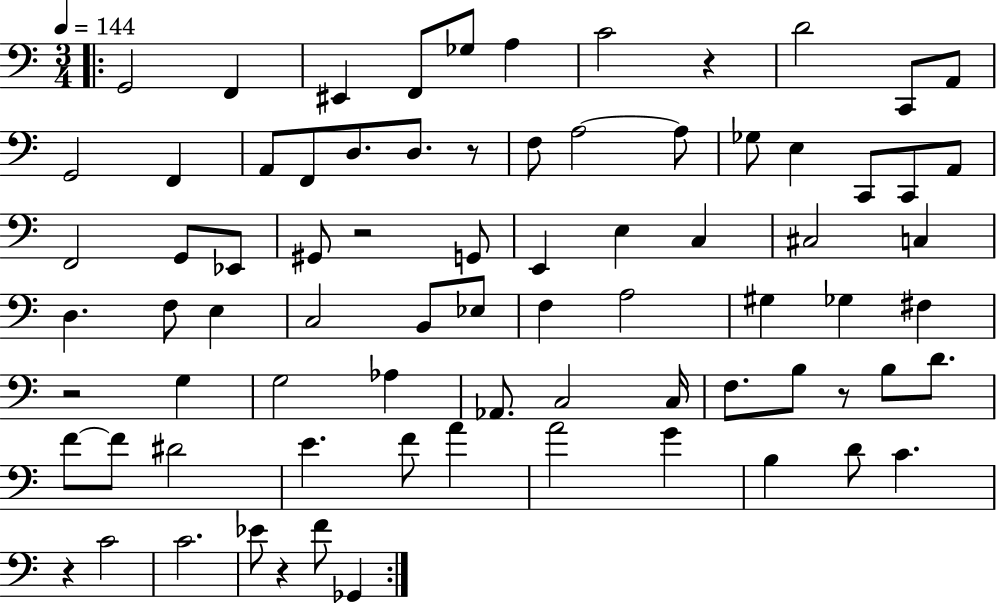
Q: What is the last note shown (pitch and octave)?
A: Gb2